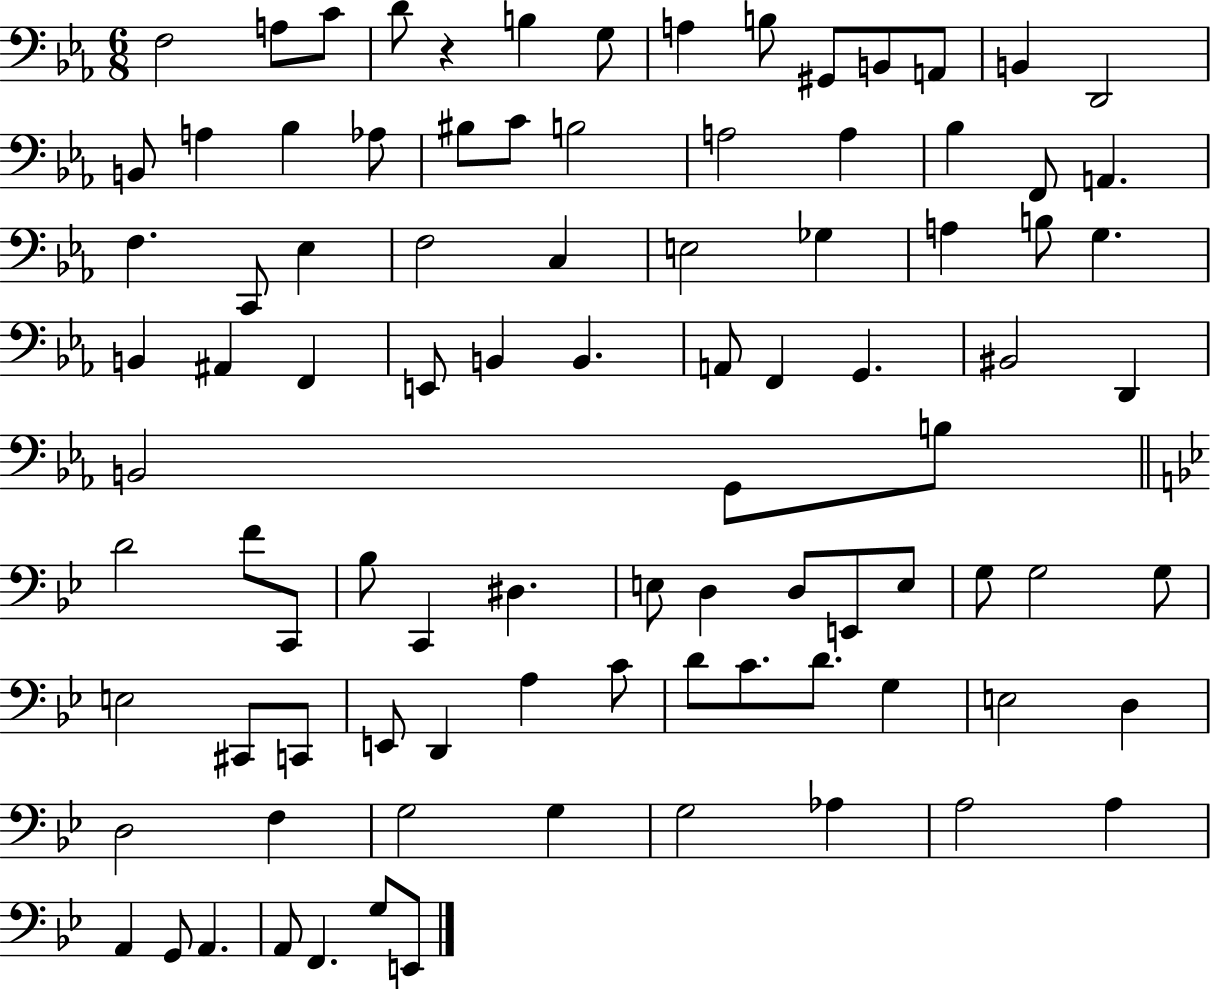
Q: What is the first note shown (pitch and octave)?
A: F3